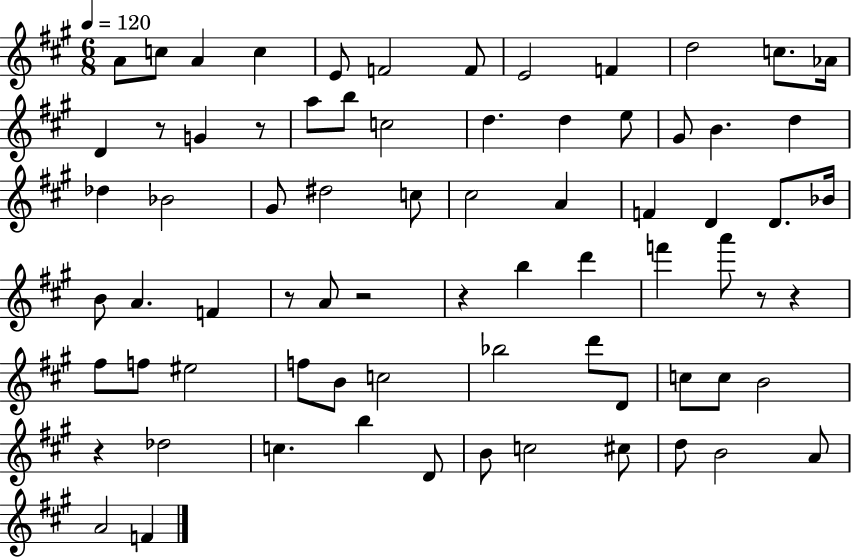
A4/e C5/e A4/q C5/q E4/e F4/h F4/e E4/h F4/q D5/h C5/e. Ab4/s D4/q R/e G4/q R/e A5/e B5/e C5/h D5/q. D5/q E5/e G#4/e B4/q. D5/q Db5/q Bb4/h G#4/e D#5/h C5/e C#5/h A4/q F4/q D4/q D4/e. Bb4/s B4/e A4/q. F4/q R/e A4/e R/h R/q B5/q D6/q F6/q A6/e R/e R/q F#5/e F5/e E#5/h F5/e B4/e C5/h Bb5/h D6/e D4/e C5/e C5/e B4/h R/q Db5/h C5/q. B5/q D4/e B4/e C5/h C#5/e D5/e B4/h A4/e A4/h F4/q